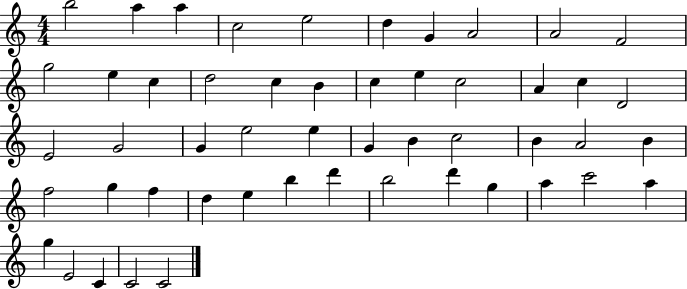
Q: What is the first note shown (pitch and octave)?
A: B5